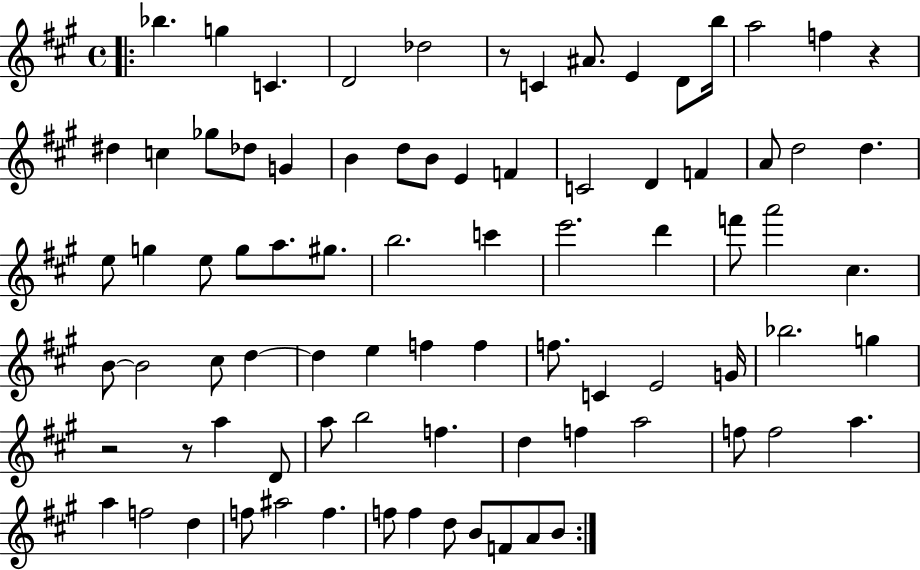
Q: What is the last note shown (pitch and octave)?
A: B4